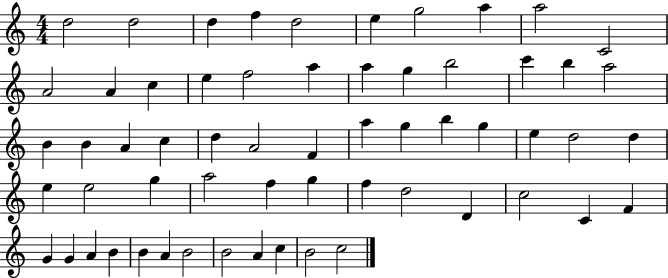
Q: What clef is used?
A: treble